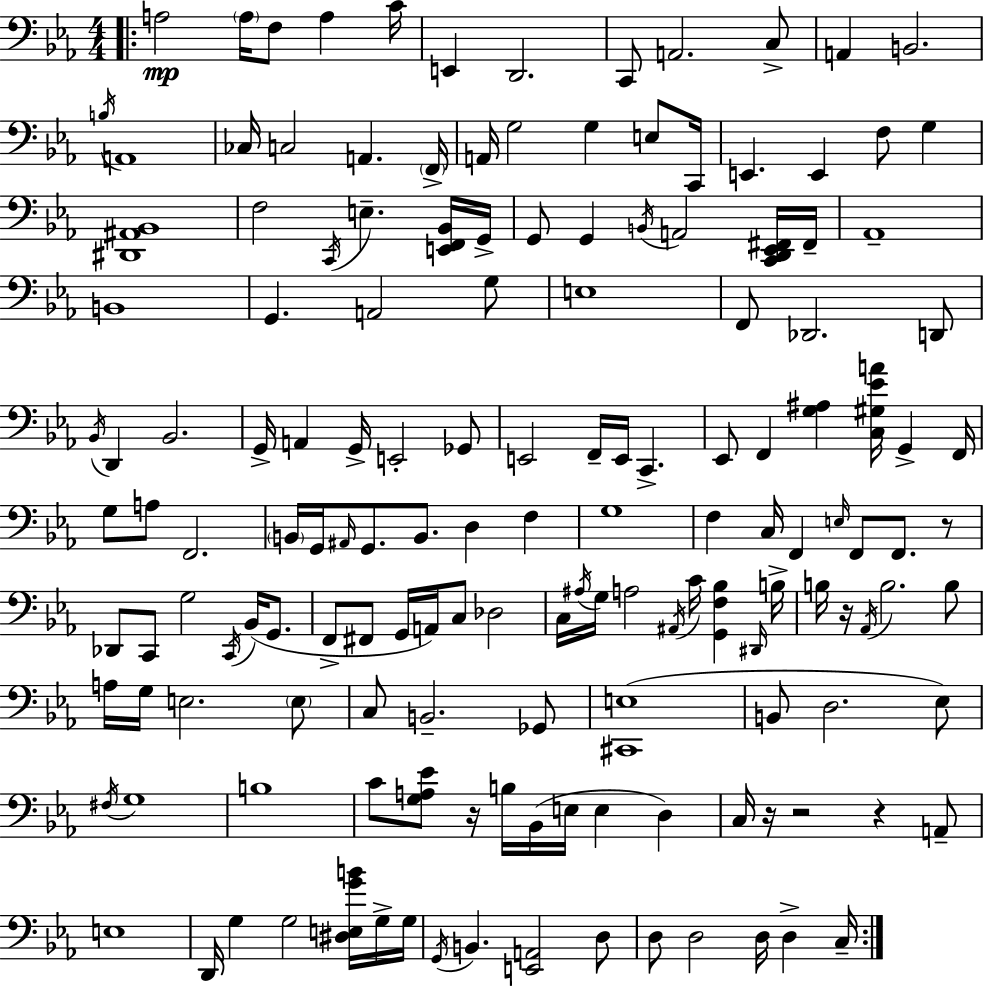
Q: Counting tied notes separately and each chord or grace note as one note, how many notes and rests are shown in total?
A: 153